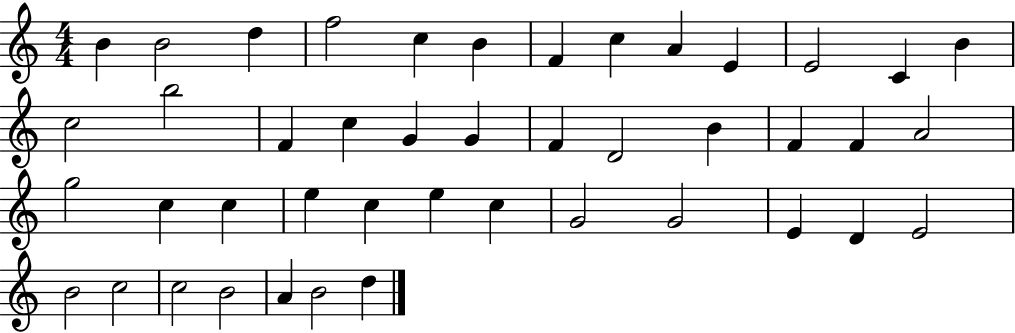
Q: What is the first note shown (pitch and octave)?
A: B4